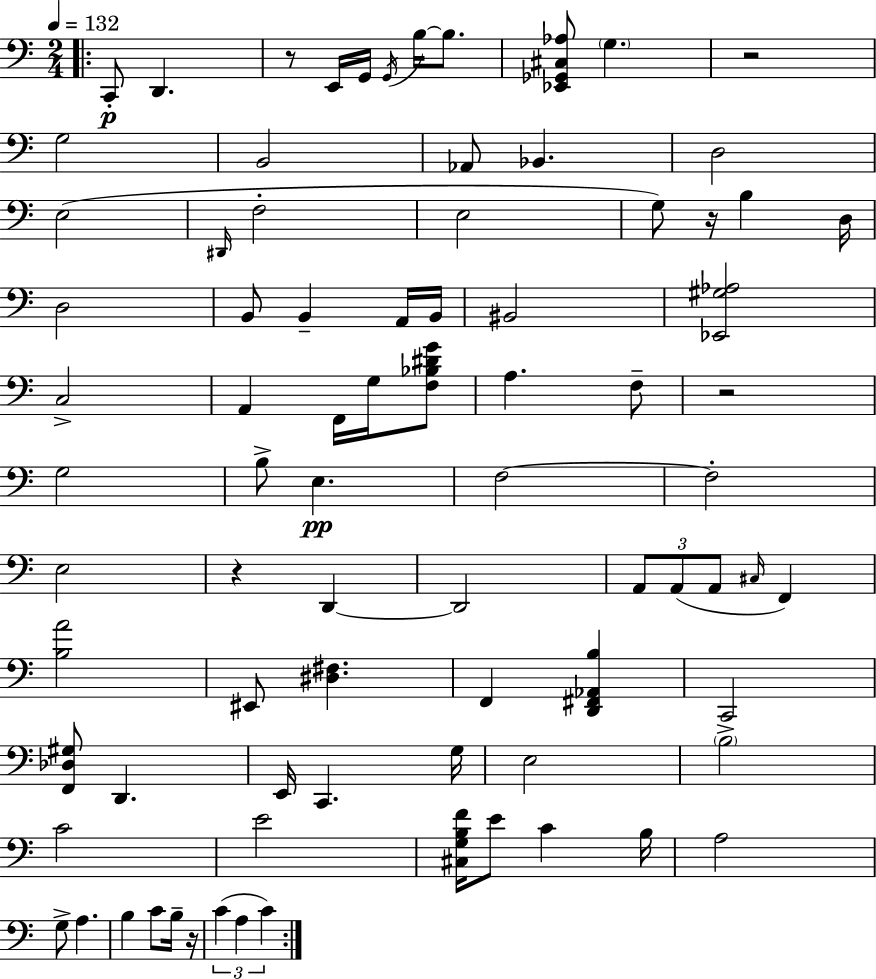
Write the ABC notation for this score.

X:1
T:
M:2/4
L:1/8
Q:1/4=132
K:Am clef=bass
|: !p!.C,, D,,3 | z E,,/2 G,,/2 {/G,,/2} B,/2- B,3/2 | [_E,,_G,,^C,_A,] =G,3 | z4 |
G,4 | B,,4 | _A,, _B,,3 | D,4 |
(E,4 | {^D,,/2} .F,4 | E,4 | G,) z/2 B,2 D,/2 |
D,4 | B,, !tenuto!B,,2 A,,/2 B,,/2 | ^B,,4 | [_E,,^G,_A,]4 |
!accent!C,4 | A,,2 F,,/2 G,/2 [F,_B,^DG] | A,3 !tenuto!F, | z4 |
G,4 | !accent!B, !pp!E,3 | F,4- | .F,4 |
E,4 | z2 D,,2- | D,,4 | (3A,, (A,, A,, {^C,/2} F,,2) |
[B,A]4 | ^E,, [^D,^F,]3 | F,,2 [D,,^F,,_A,,B,]2 | C,,4 |
[F,,_D,^G,] =D,,3 | E,,/2 C,,3 G,/2 | E,4 | !accent!B,4 |
C4 | E4 | [^C,G,B,F]/2 E =C2 B,/2 | A,4 |
!accent!G, A,3 | B,2 C !tenuto!B,/2 z/2 | (3(C2 A,2 C2) :|